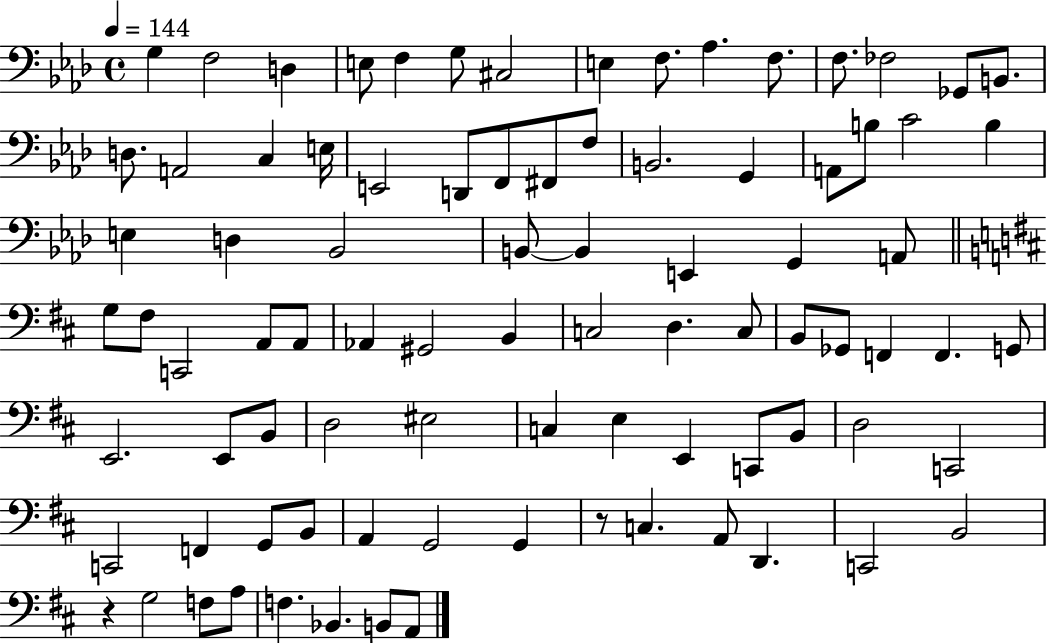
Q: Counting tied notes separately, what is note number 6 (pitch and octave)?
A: G3